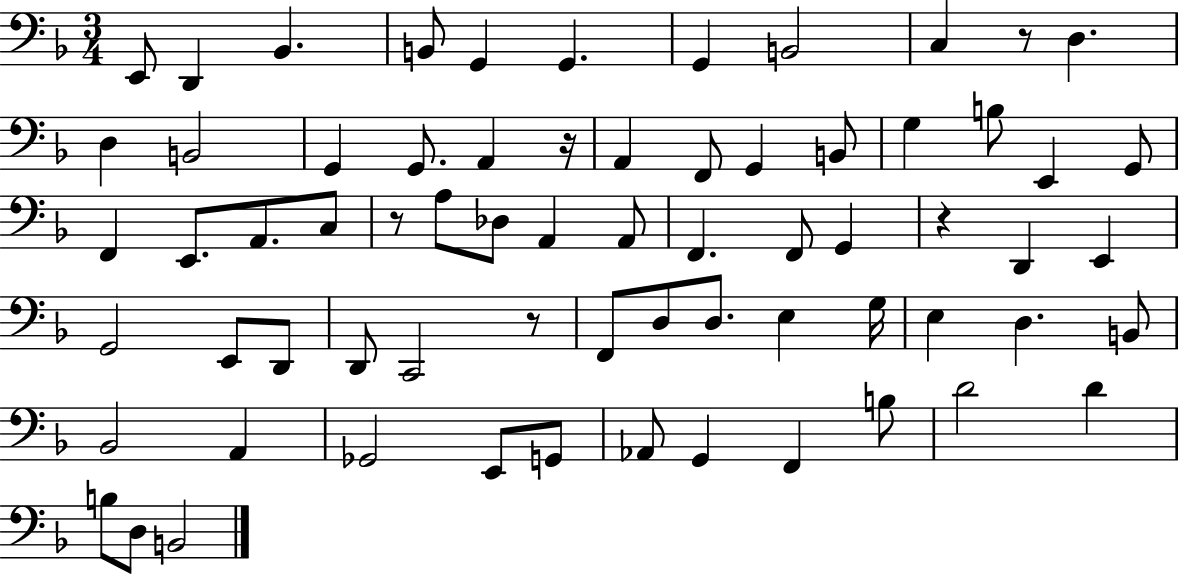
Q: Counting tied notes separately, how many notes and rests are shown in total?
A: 68